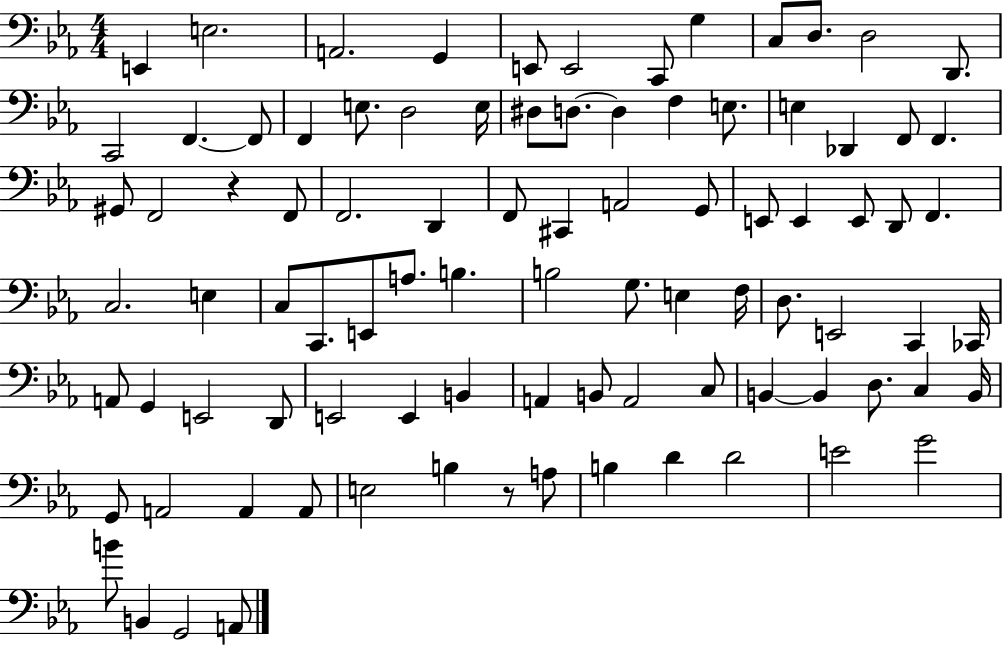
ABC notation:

X:1
T:
M:4/4
L:1/8
K:Eb clef=bass
=E,,2 =E,6 | =A,,6 G,,2 | =E,, =E,,4 C,, G,2 | C, D,3/2 D,4 D,,3/2 |
C,,4 F,,3- F,, | F,,2 =E,3/2 D,4 =E,/2 | ^D, =D,3/2- =D,2 F,2 =E,3/2 | =E,2 _D,,2 F,, F,,3 |
^G,, F,,4 z2 F,, | F,,6 D,,2 | F,, ^C,,2 =A,,4 G,, | =E,, =E,,2 =E,, D,, F,,3 |
C,6 =E,2 | C, C,,3/2 =E,, =A,3/2 =B,3 | =B,4 G,3/2 =E,2 F,/2 | D,3/2 =E,,4 C,,2 _C,,/2 |
=A,, G,,2 =E,,4 D,, | =E,,4 =E,,2 =B,,2 | =A,,2 =B,, =A,,4 C, | =B,,2- =B,,2 D,3/2 C,2 =B,,/2 |
G,, =A,,4 =A,,2 =A,, | =E,4 =B,2 z =A, | =B,2 D2 D4 | =E4 G4 |
=B =B,,2 G,,4 =A,, |]